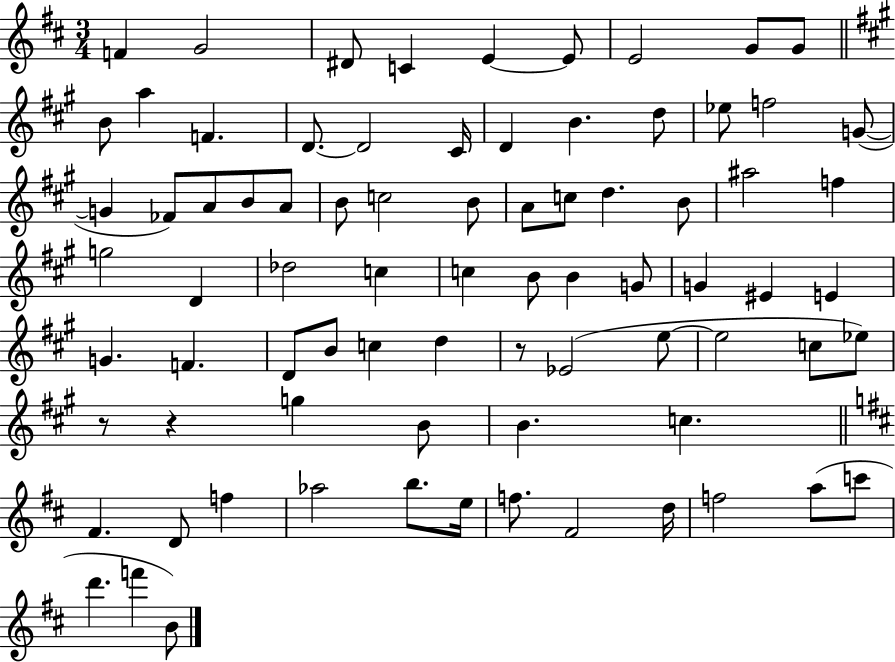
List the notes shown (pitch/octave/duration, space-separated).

F4/q G4/h D#4/e C4/q E4/q E4/e E4/h G4/e G4/e B4/e A5/q F4/q. D4/e. D4/h C#4/s D4/q B4/q. D5/e Eb5/e F5/h G4/e G4/q Fb4/e A4/e B4/e A4/e B4/e C5/h B4/e A4/e C5/e D5/q. B4/e A#5/h F5/q G5/h D4/q Db5/h C5/q C5/q B4/e B4/q G4/e G4/q E#4/q E4/q G4/q. F4/q. D4/e B4/e C5/q D5/q R/e Eb4/h E5/e E5/h C5/e Eb5/e R/e R/q G5/q B4/e B4/q. C5/q. F#4/q. D4/e F5/q Ab5/h B5/e. E5/s F5/e. F#4/h D5/s F5/h A5/e C6/e D6/q. F6/q B4/e